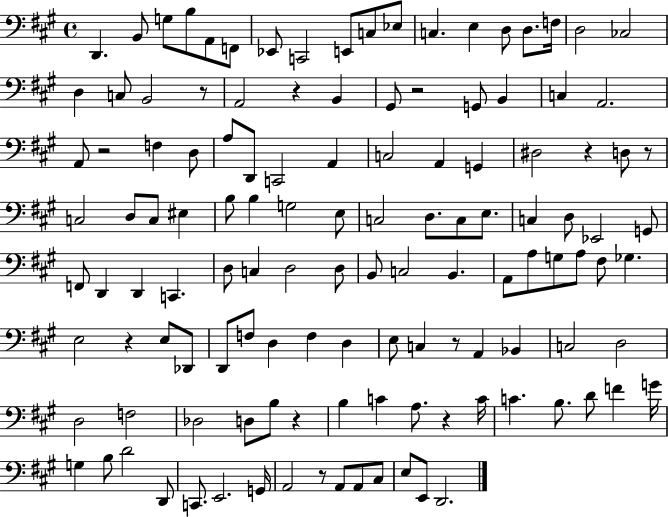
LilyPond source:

{
  \clef bass
  \time 4/4
  \defaultTimeSignature
  \key a \major
  d,4. b,8 g8 b8 a,8 f,8 | ees,8 c,2 e,8 c8 ees8 | c4. e4 d8 d8. f16 | d2 ces2 | \break d4 c8 b,2 r8 | a,2 r4 b,4 | gis,8 r2 g,8 b,4 | c4 a,2. | \break a,8 r2 f4 d8 | a8 d,8 c,2 a,4 | c2 a,4 g,4 | dis2 r4 d8 r8 | \break c2 d8 c8 eis4 | b8 b4 g2 e8 | c2 d8. c8 e8. | c4 d8 ees,2 g,8 | \break f,8 d,4 d,4 c,4. | d8 c4 d2 d8 | b,8 c2 b,4. | a,8 a8 g8 a8 fis8 ges4. | \break e2 r4 e8 des,8 | d,8 f8 d4 f4 d4 | e8 c4 r8 a,4 bes,4 | c2 d2 | \break d2 f2 | des2 d8 b8 r4 | b4 c'4 a8. r4 c'16 | c'4. b8. d'8 f'4 g'16 | \break g4 b8 d'2 d,8 | c,8. e,2. g,16 | a,2 r8 a,8 a,8 cis8 | e8 e,8 d,2. | \break \bar "|."
}